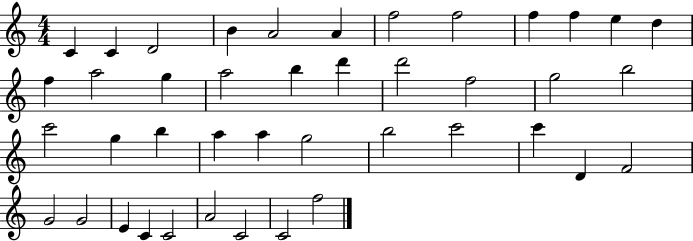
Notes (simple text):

C4/q C4/q D4/h B4/q A4/h A4/q F5/h F5/h F5/q F5/q E5/q D5/q F5/q A5/h G5/q A5/h B5/q D6/q D6/h F5/h G5/h B5/h C6/h G5/q B5/q A5/q A5/q G5/h B5/h C6/h C6/q D4/q F4/h G4/h G4/h E4/q C4/q C4/h A4/h C4/h C4/h F5/h